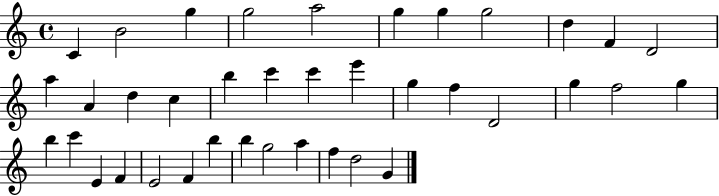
{
  \clef treble
  \time 4/4
  \defaultTimeSignature
  \key c \major
  c'4 b'2 g''4 | g''2 a''2 | g''4 g''4 g''2 | d''4 f'4 d'2 | \break a''4 a'4 d''4 c''4 | b''4 c'''4 c'''4 e'''4 | g''4 f''4 d'2 | g''4 f''2 g''4 | \break b''4 c'''4 e'4 f'4 | e'2 f'4 b''4 | b''4 g''2 a''4 | f''4 d''2 g'4 | \break \bar "|."
}